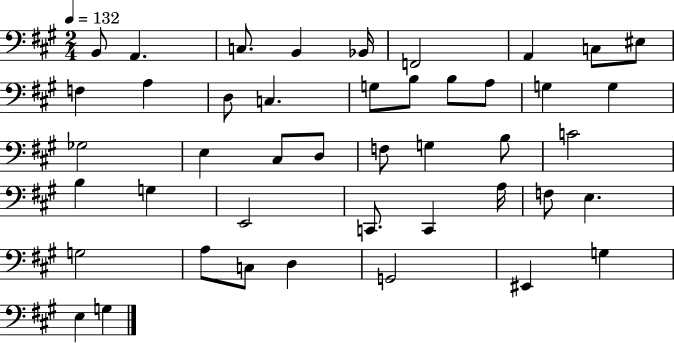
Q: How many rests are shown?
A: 0